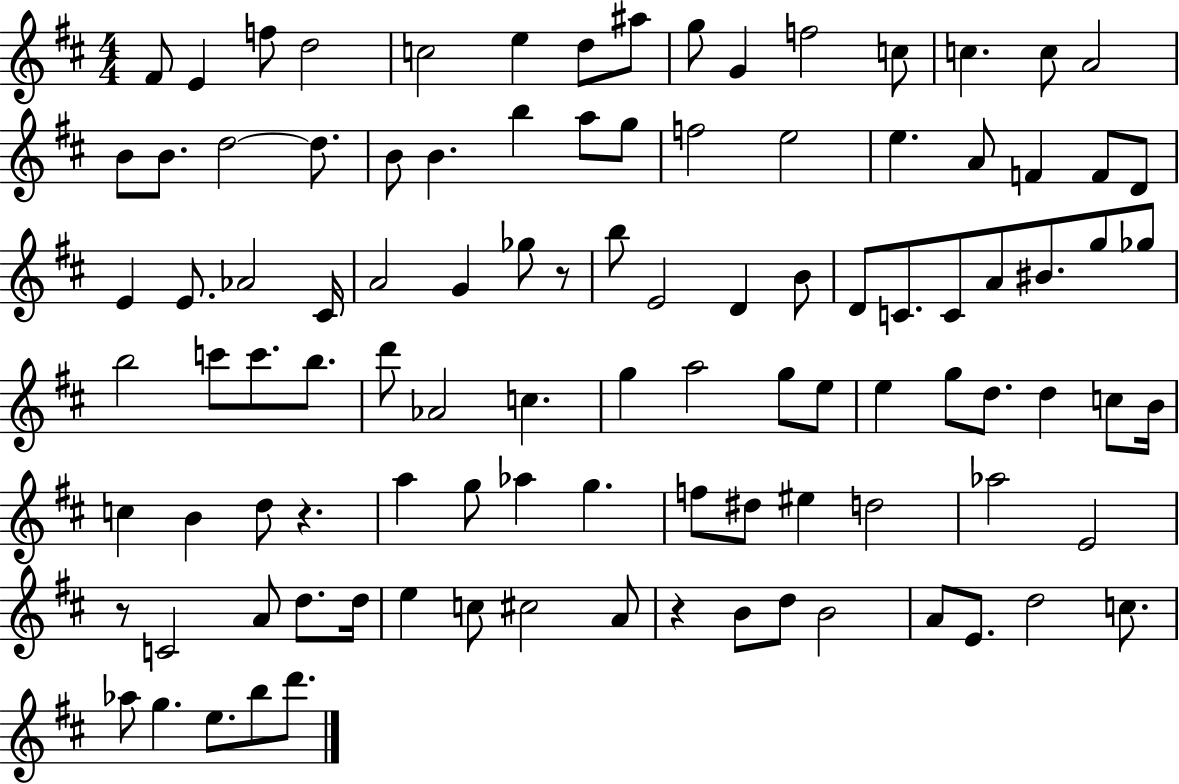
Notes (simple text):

F#4/e E4/q F5/e D5/h C5/h E5/q D5/e A#5/e G5/e G4/q F5/h C5/e C5/q. C5/e A4/h B4/e B4/e. D5/h D5/e. B4/e B4/q. B5/q A5/e G5/e F5/h E5/h E5/q. A4/e F4/q F4/e D4/e E4/q E4/e. Ab4/h C#4/s A4/h G4/q Gb5/e R/e B5/e E4/h D4/q B4/e D4/e C4/e. C4/e A4/e B#4/e. G5/e Gb5/e B5/h C6/e C6/e. B5/e. D6/e Ab4/h C5/q. G5/q A5/h G5/e E5/e E5/q G5/e D5/e. D5/q C5/e B4/s C5/q B4/q D5/e R/q. A5/q G5/e Ab5/q G5/q. F5/e D#5/e E#5/q D5/h Ab5/h E4/h R/e C4/h A4/e D5/e. D5/s E5/q C5/e C#5/h A4/e R/q B4/e D5/e B4/h A4/e E4/e. D5/h C5/e. Ab5/e G5/q. E5/e. B5/e D6/e.